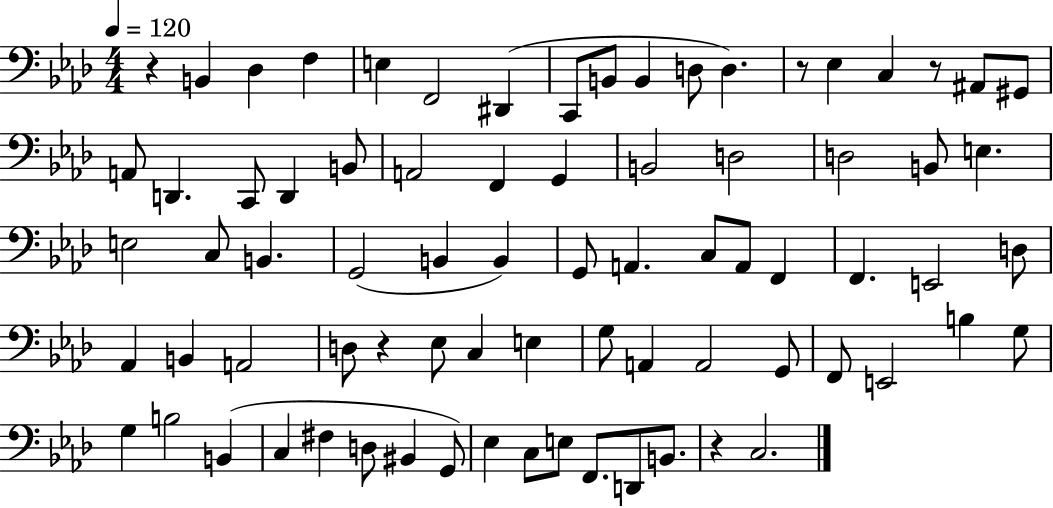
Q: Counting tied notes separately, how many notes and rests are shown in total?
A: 77